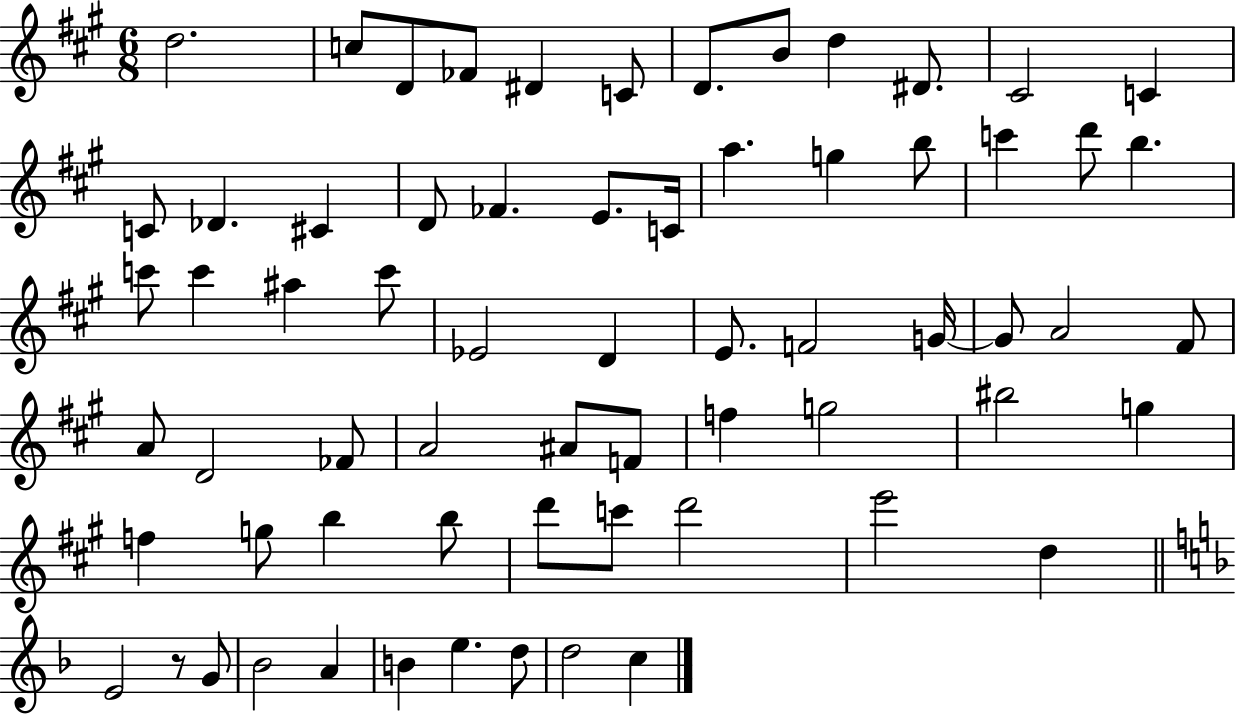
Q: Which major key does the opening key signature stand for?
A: A major